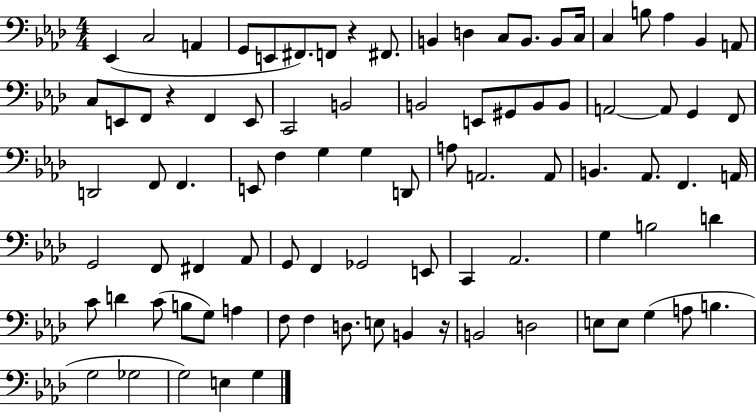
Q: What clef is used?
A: bass